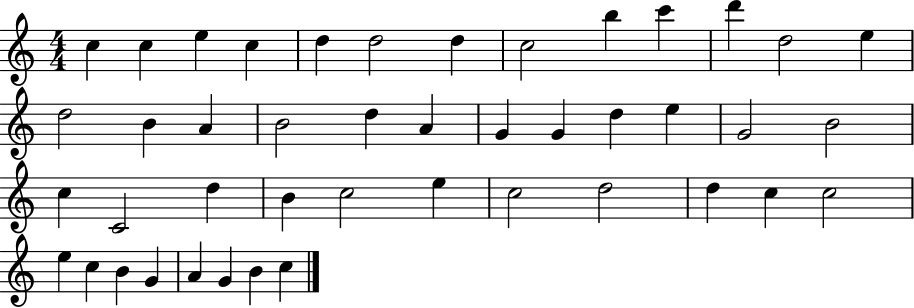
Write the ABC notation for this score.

X:1
T:
M:4/4
L:1/8
K:C
c2 c2 e2 c2 | d2 d4 d2 | c4 b2 c'2 | d'2 d4 e2 |
d4 B2 A2 | B4 d2 A2 | G2 G2 d2 e2 | G4 B4 |
c2 C4 d2 | B2 c4 e2 | c4 d4 | d2 c2 c4 |
e2 c2 B2 G2 | A2 G2 B2 c2 |]